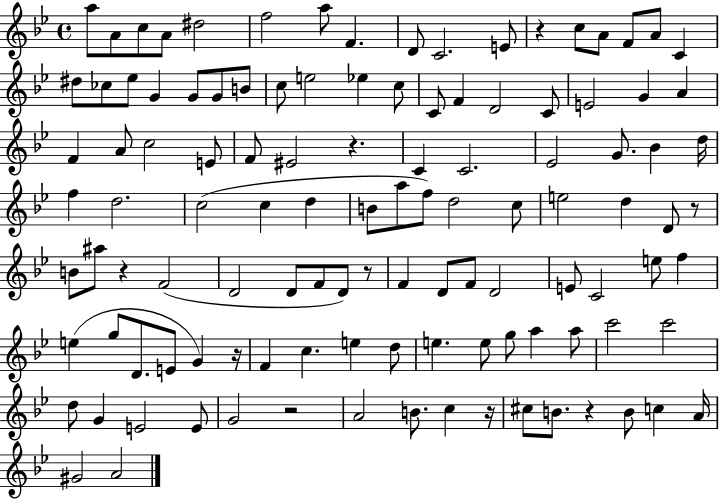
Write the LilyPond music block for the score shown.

{
  \clef treble
  \time 4/4
  \defaultTimeSignature
  \key bes \major
  a''8 a'8 c''8 a'8 dis''2 | f''2 a''8 f'4. | d'8 c'2. e'8 | r4 c''8 a'8 f'8 a'8 c'4 | \break dis''8 ces''8 ees''8 g'4 g'8 g'8 b'8 | c''8 e''2 ees''4 c''8 | c'8 f'4 d'2 c'8 | e'2 g'4 a'4 | \break f'4 a'8 c''2 e'8 | f'8 eis'2 r4. | c'4 c'2. | ees'2 g'8. bes'4 d''16 | \break f''4 d''2. | c''2( c''4 d''4 | b'8 a''8 f''8) d''2 c''8 | e''2 d''4 d'8 r8 | \break b'8 ais''8 r4 f'2( | d'2 d'8 f'8 d'8) r8 | f'4 d'8 f'8 d'2 | e'8 c'2 e''8 f''4 | \break e''4( g''8 d'8. e'8 g'4) r16 | f'4 c''4. e''4 d''8 | e''4. e''8 g''8 a''4 a''8 | c'''2 c'''2 | \break d''8 g'4 e'2 e'8 | g'2 r2 | a'2 b'8. c''4 r16 | cis''8 b'8. r4 b'8 c''4 a'16 | \break gis'2 a'2 | \bar "|."
}